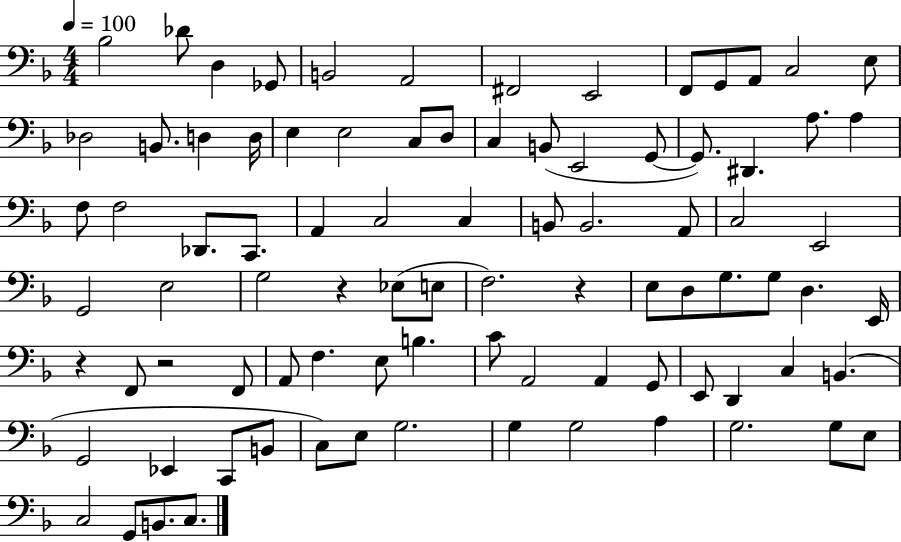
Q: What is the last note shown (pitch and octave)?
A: C3